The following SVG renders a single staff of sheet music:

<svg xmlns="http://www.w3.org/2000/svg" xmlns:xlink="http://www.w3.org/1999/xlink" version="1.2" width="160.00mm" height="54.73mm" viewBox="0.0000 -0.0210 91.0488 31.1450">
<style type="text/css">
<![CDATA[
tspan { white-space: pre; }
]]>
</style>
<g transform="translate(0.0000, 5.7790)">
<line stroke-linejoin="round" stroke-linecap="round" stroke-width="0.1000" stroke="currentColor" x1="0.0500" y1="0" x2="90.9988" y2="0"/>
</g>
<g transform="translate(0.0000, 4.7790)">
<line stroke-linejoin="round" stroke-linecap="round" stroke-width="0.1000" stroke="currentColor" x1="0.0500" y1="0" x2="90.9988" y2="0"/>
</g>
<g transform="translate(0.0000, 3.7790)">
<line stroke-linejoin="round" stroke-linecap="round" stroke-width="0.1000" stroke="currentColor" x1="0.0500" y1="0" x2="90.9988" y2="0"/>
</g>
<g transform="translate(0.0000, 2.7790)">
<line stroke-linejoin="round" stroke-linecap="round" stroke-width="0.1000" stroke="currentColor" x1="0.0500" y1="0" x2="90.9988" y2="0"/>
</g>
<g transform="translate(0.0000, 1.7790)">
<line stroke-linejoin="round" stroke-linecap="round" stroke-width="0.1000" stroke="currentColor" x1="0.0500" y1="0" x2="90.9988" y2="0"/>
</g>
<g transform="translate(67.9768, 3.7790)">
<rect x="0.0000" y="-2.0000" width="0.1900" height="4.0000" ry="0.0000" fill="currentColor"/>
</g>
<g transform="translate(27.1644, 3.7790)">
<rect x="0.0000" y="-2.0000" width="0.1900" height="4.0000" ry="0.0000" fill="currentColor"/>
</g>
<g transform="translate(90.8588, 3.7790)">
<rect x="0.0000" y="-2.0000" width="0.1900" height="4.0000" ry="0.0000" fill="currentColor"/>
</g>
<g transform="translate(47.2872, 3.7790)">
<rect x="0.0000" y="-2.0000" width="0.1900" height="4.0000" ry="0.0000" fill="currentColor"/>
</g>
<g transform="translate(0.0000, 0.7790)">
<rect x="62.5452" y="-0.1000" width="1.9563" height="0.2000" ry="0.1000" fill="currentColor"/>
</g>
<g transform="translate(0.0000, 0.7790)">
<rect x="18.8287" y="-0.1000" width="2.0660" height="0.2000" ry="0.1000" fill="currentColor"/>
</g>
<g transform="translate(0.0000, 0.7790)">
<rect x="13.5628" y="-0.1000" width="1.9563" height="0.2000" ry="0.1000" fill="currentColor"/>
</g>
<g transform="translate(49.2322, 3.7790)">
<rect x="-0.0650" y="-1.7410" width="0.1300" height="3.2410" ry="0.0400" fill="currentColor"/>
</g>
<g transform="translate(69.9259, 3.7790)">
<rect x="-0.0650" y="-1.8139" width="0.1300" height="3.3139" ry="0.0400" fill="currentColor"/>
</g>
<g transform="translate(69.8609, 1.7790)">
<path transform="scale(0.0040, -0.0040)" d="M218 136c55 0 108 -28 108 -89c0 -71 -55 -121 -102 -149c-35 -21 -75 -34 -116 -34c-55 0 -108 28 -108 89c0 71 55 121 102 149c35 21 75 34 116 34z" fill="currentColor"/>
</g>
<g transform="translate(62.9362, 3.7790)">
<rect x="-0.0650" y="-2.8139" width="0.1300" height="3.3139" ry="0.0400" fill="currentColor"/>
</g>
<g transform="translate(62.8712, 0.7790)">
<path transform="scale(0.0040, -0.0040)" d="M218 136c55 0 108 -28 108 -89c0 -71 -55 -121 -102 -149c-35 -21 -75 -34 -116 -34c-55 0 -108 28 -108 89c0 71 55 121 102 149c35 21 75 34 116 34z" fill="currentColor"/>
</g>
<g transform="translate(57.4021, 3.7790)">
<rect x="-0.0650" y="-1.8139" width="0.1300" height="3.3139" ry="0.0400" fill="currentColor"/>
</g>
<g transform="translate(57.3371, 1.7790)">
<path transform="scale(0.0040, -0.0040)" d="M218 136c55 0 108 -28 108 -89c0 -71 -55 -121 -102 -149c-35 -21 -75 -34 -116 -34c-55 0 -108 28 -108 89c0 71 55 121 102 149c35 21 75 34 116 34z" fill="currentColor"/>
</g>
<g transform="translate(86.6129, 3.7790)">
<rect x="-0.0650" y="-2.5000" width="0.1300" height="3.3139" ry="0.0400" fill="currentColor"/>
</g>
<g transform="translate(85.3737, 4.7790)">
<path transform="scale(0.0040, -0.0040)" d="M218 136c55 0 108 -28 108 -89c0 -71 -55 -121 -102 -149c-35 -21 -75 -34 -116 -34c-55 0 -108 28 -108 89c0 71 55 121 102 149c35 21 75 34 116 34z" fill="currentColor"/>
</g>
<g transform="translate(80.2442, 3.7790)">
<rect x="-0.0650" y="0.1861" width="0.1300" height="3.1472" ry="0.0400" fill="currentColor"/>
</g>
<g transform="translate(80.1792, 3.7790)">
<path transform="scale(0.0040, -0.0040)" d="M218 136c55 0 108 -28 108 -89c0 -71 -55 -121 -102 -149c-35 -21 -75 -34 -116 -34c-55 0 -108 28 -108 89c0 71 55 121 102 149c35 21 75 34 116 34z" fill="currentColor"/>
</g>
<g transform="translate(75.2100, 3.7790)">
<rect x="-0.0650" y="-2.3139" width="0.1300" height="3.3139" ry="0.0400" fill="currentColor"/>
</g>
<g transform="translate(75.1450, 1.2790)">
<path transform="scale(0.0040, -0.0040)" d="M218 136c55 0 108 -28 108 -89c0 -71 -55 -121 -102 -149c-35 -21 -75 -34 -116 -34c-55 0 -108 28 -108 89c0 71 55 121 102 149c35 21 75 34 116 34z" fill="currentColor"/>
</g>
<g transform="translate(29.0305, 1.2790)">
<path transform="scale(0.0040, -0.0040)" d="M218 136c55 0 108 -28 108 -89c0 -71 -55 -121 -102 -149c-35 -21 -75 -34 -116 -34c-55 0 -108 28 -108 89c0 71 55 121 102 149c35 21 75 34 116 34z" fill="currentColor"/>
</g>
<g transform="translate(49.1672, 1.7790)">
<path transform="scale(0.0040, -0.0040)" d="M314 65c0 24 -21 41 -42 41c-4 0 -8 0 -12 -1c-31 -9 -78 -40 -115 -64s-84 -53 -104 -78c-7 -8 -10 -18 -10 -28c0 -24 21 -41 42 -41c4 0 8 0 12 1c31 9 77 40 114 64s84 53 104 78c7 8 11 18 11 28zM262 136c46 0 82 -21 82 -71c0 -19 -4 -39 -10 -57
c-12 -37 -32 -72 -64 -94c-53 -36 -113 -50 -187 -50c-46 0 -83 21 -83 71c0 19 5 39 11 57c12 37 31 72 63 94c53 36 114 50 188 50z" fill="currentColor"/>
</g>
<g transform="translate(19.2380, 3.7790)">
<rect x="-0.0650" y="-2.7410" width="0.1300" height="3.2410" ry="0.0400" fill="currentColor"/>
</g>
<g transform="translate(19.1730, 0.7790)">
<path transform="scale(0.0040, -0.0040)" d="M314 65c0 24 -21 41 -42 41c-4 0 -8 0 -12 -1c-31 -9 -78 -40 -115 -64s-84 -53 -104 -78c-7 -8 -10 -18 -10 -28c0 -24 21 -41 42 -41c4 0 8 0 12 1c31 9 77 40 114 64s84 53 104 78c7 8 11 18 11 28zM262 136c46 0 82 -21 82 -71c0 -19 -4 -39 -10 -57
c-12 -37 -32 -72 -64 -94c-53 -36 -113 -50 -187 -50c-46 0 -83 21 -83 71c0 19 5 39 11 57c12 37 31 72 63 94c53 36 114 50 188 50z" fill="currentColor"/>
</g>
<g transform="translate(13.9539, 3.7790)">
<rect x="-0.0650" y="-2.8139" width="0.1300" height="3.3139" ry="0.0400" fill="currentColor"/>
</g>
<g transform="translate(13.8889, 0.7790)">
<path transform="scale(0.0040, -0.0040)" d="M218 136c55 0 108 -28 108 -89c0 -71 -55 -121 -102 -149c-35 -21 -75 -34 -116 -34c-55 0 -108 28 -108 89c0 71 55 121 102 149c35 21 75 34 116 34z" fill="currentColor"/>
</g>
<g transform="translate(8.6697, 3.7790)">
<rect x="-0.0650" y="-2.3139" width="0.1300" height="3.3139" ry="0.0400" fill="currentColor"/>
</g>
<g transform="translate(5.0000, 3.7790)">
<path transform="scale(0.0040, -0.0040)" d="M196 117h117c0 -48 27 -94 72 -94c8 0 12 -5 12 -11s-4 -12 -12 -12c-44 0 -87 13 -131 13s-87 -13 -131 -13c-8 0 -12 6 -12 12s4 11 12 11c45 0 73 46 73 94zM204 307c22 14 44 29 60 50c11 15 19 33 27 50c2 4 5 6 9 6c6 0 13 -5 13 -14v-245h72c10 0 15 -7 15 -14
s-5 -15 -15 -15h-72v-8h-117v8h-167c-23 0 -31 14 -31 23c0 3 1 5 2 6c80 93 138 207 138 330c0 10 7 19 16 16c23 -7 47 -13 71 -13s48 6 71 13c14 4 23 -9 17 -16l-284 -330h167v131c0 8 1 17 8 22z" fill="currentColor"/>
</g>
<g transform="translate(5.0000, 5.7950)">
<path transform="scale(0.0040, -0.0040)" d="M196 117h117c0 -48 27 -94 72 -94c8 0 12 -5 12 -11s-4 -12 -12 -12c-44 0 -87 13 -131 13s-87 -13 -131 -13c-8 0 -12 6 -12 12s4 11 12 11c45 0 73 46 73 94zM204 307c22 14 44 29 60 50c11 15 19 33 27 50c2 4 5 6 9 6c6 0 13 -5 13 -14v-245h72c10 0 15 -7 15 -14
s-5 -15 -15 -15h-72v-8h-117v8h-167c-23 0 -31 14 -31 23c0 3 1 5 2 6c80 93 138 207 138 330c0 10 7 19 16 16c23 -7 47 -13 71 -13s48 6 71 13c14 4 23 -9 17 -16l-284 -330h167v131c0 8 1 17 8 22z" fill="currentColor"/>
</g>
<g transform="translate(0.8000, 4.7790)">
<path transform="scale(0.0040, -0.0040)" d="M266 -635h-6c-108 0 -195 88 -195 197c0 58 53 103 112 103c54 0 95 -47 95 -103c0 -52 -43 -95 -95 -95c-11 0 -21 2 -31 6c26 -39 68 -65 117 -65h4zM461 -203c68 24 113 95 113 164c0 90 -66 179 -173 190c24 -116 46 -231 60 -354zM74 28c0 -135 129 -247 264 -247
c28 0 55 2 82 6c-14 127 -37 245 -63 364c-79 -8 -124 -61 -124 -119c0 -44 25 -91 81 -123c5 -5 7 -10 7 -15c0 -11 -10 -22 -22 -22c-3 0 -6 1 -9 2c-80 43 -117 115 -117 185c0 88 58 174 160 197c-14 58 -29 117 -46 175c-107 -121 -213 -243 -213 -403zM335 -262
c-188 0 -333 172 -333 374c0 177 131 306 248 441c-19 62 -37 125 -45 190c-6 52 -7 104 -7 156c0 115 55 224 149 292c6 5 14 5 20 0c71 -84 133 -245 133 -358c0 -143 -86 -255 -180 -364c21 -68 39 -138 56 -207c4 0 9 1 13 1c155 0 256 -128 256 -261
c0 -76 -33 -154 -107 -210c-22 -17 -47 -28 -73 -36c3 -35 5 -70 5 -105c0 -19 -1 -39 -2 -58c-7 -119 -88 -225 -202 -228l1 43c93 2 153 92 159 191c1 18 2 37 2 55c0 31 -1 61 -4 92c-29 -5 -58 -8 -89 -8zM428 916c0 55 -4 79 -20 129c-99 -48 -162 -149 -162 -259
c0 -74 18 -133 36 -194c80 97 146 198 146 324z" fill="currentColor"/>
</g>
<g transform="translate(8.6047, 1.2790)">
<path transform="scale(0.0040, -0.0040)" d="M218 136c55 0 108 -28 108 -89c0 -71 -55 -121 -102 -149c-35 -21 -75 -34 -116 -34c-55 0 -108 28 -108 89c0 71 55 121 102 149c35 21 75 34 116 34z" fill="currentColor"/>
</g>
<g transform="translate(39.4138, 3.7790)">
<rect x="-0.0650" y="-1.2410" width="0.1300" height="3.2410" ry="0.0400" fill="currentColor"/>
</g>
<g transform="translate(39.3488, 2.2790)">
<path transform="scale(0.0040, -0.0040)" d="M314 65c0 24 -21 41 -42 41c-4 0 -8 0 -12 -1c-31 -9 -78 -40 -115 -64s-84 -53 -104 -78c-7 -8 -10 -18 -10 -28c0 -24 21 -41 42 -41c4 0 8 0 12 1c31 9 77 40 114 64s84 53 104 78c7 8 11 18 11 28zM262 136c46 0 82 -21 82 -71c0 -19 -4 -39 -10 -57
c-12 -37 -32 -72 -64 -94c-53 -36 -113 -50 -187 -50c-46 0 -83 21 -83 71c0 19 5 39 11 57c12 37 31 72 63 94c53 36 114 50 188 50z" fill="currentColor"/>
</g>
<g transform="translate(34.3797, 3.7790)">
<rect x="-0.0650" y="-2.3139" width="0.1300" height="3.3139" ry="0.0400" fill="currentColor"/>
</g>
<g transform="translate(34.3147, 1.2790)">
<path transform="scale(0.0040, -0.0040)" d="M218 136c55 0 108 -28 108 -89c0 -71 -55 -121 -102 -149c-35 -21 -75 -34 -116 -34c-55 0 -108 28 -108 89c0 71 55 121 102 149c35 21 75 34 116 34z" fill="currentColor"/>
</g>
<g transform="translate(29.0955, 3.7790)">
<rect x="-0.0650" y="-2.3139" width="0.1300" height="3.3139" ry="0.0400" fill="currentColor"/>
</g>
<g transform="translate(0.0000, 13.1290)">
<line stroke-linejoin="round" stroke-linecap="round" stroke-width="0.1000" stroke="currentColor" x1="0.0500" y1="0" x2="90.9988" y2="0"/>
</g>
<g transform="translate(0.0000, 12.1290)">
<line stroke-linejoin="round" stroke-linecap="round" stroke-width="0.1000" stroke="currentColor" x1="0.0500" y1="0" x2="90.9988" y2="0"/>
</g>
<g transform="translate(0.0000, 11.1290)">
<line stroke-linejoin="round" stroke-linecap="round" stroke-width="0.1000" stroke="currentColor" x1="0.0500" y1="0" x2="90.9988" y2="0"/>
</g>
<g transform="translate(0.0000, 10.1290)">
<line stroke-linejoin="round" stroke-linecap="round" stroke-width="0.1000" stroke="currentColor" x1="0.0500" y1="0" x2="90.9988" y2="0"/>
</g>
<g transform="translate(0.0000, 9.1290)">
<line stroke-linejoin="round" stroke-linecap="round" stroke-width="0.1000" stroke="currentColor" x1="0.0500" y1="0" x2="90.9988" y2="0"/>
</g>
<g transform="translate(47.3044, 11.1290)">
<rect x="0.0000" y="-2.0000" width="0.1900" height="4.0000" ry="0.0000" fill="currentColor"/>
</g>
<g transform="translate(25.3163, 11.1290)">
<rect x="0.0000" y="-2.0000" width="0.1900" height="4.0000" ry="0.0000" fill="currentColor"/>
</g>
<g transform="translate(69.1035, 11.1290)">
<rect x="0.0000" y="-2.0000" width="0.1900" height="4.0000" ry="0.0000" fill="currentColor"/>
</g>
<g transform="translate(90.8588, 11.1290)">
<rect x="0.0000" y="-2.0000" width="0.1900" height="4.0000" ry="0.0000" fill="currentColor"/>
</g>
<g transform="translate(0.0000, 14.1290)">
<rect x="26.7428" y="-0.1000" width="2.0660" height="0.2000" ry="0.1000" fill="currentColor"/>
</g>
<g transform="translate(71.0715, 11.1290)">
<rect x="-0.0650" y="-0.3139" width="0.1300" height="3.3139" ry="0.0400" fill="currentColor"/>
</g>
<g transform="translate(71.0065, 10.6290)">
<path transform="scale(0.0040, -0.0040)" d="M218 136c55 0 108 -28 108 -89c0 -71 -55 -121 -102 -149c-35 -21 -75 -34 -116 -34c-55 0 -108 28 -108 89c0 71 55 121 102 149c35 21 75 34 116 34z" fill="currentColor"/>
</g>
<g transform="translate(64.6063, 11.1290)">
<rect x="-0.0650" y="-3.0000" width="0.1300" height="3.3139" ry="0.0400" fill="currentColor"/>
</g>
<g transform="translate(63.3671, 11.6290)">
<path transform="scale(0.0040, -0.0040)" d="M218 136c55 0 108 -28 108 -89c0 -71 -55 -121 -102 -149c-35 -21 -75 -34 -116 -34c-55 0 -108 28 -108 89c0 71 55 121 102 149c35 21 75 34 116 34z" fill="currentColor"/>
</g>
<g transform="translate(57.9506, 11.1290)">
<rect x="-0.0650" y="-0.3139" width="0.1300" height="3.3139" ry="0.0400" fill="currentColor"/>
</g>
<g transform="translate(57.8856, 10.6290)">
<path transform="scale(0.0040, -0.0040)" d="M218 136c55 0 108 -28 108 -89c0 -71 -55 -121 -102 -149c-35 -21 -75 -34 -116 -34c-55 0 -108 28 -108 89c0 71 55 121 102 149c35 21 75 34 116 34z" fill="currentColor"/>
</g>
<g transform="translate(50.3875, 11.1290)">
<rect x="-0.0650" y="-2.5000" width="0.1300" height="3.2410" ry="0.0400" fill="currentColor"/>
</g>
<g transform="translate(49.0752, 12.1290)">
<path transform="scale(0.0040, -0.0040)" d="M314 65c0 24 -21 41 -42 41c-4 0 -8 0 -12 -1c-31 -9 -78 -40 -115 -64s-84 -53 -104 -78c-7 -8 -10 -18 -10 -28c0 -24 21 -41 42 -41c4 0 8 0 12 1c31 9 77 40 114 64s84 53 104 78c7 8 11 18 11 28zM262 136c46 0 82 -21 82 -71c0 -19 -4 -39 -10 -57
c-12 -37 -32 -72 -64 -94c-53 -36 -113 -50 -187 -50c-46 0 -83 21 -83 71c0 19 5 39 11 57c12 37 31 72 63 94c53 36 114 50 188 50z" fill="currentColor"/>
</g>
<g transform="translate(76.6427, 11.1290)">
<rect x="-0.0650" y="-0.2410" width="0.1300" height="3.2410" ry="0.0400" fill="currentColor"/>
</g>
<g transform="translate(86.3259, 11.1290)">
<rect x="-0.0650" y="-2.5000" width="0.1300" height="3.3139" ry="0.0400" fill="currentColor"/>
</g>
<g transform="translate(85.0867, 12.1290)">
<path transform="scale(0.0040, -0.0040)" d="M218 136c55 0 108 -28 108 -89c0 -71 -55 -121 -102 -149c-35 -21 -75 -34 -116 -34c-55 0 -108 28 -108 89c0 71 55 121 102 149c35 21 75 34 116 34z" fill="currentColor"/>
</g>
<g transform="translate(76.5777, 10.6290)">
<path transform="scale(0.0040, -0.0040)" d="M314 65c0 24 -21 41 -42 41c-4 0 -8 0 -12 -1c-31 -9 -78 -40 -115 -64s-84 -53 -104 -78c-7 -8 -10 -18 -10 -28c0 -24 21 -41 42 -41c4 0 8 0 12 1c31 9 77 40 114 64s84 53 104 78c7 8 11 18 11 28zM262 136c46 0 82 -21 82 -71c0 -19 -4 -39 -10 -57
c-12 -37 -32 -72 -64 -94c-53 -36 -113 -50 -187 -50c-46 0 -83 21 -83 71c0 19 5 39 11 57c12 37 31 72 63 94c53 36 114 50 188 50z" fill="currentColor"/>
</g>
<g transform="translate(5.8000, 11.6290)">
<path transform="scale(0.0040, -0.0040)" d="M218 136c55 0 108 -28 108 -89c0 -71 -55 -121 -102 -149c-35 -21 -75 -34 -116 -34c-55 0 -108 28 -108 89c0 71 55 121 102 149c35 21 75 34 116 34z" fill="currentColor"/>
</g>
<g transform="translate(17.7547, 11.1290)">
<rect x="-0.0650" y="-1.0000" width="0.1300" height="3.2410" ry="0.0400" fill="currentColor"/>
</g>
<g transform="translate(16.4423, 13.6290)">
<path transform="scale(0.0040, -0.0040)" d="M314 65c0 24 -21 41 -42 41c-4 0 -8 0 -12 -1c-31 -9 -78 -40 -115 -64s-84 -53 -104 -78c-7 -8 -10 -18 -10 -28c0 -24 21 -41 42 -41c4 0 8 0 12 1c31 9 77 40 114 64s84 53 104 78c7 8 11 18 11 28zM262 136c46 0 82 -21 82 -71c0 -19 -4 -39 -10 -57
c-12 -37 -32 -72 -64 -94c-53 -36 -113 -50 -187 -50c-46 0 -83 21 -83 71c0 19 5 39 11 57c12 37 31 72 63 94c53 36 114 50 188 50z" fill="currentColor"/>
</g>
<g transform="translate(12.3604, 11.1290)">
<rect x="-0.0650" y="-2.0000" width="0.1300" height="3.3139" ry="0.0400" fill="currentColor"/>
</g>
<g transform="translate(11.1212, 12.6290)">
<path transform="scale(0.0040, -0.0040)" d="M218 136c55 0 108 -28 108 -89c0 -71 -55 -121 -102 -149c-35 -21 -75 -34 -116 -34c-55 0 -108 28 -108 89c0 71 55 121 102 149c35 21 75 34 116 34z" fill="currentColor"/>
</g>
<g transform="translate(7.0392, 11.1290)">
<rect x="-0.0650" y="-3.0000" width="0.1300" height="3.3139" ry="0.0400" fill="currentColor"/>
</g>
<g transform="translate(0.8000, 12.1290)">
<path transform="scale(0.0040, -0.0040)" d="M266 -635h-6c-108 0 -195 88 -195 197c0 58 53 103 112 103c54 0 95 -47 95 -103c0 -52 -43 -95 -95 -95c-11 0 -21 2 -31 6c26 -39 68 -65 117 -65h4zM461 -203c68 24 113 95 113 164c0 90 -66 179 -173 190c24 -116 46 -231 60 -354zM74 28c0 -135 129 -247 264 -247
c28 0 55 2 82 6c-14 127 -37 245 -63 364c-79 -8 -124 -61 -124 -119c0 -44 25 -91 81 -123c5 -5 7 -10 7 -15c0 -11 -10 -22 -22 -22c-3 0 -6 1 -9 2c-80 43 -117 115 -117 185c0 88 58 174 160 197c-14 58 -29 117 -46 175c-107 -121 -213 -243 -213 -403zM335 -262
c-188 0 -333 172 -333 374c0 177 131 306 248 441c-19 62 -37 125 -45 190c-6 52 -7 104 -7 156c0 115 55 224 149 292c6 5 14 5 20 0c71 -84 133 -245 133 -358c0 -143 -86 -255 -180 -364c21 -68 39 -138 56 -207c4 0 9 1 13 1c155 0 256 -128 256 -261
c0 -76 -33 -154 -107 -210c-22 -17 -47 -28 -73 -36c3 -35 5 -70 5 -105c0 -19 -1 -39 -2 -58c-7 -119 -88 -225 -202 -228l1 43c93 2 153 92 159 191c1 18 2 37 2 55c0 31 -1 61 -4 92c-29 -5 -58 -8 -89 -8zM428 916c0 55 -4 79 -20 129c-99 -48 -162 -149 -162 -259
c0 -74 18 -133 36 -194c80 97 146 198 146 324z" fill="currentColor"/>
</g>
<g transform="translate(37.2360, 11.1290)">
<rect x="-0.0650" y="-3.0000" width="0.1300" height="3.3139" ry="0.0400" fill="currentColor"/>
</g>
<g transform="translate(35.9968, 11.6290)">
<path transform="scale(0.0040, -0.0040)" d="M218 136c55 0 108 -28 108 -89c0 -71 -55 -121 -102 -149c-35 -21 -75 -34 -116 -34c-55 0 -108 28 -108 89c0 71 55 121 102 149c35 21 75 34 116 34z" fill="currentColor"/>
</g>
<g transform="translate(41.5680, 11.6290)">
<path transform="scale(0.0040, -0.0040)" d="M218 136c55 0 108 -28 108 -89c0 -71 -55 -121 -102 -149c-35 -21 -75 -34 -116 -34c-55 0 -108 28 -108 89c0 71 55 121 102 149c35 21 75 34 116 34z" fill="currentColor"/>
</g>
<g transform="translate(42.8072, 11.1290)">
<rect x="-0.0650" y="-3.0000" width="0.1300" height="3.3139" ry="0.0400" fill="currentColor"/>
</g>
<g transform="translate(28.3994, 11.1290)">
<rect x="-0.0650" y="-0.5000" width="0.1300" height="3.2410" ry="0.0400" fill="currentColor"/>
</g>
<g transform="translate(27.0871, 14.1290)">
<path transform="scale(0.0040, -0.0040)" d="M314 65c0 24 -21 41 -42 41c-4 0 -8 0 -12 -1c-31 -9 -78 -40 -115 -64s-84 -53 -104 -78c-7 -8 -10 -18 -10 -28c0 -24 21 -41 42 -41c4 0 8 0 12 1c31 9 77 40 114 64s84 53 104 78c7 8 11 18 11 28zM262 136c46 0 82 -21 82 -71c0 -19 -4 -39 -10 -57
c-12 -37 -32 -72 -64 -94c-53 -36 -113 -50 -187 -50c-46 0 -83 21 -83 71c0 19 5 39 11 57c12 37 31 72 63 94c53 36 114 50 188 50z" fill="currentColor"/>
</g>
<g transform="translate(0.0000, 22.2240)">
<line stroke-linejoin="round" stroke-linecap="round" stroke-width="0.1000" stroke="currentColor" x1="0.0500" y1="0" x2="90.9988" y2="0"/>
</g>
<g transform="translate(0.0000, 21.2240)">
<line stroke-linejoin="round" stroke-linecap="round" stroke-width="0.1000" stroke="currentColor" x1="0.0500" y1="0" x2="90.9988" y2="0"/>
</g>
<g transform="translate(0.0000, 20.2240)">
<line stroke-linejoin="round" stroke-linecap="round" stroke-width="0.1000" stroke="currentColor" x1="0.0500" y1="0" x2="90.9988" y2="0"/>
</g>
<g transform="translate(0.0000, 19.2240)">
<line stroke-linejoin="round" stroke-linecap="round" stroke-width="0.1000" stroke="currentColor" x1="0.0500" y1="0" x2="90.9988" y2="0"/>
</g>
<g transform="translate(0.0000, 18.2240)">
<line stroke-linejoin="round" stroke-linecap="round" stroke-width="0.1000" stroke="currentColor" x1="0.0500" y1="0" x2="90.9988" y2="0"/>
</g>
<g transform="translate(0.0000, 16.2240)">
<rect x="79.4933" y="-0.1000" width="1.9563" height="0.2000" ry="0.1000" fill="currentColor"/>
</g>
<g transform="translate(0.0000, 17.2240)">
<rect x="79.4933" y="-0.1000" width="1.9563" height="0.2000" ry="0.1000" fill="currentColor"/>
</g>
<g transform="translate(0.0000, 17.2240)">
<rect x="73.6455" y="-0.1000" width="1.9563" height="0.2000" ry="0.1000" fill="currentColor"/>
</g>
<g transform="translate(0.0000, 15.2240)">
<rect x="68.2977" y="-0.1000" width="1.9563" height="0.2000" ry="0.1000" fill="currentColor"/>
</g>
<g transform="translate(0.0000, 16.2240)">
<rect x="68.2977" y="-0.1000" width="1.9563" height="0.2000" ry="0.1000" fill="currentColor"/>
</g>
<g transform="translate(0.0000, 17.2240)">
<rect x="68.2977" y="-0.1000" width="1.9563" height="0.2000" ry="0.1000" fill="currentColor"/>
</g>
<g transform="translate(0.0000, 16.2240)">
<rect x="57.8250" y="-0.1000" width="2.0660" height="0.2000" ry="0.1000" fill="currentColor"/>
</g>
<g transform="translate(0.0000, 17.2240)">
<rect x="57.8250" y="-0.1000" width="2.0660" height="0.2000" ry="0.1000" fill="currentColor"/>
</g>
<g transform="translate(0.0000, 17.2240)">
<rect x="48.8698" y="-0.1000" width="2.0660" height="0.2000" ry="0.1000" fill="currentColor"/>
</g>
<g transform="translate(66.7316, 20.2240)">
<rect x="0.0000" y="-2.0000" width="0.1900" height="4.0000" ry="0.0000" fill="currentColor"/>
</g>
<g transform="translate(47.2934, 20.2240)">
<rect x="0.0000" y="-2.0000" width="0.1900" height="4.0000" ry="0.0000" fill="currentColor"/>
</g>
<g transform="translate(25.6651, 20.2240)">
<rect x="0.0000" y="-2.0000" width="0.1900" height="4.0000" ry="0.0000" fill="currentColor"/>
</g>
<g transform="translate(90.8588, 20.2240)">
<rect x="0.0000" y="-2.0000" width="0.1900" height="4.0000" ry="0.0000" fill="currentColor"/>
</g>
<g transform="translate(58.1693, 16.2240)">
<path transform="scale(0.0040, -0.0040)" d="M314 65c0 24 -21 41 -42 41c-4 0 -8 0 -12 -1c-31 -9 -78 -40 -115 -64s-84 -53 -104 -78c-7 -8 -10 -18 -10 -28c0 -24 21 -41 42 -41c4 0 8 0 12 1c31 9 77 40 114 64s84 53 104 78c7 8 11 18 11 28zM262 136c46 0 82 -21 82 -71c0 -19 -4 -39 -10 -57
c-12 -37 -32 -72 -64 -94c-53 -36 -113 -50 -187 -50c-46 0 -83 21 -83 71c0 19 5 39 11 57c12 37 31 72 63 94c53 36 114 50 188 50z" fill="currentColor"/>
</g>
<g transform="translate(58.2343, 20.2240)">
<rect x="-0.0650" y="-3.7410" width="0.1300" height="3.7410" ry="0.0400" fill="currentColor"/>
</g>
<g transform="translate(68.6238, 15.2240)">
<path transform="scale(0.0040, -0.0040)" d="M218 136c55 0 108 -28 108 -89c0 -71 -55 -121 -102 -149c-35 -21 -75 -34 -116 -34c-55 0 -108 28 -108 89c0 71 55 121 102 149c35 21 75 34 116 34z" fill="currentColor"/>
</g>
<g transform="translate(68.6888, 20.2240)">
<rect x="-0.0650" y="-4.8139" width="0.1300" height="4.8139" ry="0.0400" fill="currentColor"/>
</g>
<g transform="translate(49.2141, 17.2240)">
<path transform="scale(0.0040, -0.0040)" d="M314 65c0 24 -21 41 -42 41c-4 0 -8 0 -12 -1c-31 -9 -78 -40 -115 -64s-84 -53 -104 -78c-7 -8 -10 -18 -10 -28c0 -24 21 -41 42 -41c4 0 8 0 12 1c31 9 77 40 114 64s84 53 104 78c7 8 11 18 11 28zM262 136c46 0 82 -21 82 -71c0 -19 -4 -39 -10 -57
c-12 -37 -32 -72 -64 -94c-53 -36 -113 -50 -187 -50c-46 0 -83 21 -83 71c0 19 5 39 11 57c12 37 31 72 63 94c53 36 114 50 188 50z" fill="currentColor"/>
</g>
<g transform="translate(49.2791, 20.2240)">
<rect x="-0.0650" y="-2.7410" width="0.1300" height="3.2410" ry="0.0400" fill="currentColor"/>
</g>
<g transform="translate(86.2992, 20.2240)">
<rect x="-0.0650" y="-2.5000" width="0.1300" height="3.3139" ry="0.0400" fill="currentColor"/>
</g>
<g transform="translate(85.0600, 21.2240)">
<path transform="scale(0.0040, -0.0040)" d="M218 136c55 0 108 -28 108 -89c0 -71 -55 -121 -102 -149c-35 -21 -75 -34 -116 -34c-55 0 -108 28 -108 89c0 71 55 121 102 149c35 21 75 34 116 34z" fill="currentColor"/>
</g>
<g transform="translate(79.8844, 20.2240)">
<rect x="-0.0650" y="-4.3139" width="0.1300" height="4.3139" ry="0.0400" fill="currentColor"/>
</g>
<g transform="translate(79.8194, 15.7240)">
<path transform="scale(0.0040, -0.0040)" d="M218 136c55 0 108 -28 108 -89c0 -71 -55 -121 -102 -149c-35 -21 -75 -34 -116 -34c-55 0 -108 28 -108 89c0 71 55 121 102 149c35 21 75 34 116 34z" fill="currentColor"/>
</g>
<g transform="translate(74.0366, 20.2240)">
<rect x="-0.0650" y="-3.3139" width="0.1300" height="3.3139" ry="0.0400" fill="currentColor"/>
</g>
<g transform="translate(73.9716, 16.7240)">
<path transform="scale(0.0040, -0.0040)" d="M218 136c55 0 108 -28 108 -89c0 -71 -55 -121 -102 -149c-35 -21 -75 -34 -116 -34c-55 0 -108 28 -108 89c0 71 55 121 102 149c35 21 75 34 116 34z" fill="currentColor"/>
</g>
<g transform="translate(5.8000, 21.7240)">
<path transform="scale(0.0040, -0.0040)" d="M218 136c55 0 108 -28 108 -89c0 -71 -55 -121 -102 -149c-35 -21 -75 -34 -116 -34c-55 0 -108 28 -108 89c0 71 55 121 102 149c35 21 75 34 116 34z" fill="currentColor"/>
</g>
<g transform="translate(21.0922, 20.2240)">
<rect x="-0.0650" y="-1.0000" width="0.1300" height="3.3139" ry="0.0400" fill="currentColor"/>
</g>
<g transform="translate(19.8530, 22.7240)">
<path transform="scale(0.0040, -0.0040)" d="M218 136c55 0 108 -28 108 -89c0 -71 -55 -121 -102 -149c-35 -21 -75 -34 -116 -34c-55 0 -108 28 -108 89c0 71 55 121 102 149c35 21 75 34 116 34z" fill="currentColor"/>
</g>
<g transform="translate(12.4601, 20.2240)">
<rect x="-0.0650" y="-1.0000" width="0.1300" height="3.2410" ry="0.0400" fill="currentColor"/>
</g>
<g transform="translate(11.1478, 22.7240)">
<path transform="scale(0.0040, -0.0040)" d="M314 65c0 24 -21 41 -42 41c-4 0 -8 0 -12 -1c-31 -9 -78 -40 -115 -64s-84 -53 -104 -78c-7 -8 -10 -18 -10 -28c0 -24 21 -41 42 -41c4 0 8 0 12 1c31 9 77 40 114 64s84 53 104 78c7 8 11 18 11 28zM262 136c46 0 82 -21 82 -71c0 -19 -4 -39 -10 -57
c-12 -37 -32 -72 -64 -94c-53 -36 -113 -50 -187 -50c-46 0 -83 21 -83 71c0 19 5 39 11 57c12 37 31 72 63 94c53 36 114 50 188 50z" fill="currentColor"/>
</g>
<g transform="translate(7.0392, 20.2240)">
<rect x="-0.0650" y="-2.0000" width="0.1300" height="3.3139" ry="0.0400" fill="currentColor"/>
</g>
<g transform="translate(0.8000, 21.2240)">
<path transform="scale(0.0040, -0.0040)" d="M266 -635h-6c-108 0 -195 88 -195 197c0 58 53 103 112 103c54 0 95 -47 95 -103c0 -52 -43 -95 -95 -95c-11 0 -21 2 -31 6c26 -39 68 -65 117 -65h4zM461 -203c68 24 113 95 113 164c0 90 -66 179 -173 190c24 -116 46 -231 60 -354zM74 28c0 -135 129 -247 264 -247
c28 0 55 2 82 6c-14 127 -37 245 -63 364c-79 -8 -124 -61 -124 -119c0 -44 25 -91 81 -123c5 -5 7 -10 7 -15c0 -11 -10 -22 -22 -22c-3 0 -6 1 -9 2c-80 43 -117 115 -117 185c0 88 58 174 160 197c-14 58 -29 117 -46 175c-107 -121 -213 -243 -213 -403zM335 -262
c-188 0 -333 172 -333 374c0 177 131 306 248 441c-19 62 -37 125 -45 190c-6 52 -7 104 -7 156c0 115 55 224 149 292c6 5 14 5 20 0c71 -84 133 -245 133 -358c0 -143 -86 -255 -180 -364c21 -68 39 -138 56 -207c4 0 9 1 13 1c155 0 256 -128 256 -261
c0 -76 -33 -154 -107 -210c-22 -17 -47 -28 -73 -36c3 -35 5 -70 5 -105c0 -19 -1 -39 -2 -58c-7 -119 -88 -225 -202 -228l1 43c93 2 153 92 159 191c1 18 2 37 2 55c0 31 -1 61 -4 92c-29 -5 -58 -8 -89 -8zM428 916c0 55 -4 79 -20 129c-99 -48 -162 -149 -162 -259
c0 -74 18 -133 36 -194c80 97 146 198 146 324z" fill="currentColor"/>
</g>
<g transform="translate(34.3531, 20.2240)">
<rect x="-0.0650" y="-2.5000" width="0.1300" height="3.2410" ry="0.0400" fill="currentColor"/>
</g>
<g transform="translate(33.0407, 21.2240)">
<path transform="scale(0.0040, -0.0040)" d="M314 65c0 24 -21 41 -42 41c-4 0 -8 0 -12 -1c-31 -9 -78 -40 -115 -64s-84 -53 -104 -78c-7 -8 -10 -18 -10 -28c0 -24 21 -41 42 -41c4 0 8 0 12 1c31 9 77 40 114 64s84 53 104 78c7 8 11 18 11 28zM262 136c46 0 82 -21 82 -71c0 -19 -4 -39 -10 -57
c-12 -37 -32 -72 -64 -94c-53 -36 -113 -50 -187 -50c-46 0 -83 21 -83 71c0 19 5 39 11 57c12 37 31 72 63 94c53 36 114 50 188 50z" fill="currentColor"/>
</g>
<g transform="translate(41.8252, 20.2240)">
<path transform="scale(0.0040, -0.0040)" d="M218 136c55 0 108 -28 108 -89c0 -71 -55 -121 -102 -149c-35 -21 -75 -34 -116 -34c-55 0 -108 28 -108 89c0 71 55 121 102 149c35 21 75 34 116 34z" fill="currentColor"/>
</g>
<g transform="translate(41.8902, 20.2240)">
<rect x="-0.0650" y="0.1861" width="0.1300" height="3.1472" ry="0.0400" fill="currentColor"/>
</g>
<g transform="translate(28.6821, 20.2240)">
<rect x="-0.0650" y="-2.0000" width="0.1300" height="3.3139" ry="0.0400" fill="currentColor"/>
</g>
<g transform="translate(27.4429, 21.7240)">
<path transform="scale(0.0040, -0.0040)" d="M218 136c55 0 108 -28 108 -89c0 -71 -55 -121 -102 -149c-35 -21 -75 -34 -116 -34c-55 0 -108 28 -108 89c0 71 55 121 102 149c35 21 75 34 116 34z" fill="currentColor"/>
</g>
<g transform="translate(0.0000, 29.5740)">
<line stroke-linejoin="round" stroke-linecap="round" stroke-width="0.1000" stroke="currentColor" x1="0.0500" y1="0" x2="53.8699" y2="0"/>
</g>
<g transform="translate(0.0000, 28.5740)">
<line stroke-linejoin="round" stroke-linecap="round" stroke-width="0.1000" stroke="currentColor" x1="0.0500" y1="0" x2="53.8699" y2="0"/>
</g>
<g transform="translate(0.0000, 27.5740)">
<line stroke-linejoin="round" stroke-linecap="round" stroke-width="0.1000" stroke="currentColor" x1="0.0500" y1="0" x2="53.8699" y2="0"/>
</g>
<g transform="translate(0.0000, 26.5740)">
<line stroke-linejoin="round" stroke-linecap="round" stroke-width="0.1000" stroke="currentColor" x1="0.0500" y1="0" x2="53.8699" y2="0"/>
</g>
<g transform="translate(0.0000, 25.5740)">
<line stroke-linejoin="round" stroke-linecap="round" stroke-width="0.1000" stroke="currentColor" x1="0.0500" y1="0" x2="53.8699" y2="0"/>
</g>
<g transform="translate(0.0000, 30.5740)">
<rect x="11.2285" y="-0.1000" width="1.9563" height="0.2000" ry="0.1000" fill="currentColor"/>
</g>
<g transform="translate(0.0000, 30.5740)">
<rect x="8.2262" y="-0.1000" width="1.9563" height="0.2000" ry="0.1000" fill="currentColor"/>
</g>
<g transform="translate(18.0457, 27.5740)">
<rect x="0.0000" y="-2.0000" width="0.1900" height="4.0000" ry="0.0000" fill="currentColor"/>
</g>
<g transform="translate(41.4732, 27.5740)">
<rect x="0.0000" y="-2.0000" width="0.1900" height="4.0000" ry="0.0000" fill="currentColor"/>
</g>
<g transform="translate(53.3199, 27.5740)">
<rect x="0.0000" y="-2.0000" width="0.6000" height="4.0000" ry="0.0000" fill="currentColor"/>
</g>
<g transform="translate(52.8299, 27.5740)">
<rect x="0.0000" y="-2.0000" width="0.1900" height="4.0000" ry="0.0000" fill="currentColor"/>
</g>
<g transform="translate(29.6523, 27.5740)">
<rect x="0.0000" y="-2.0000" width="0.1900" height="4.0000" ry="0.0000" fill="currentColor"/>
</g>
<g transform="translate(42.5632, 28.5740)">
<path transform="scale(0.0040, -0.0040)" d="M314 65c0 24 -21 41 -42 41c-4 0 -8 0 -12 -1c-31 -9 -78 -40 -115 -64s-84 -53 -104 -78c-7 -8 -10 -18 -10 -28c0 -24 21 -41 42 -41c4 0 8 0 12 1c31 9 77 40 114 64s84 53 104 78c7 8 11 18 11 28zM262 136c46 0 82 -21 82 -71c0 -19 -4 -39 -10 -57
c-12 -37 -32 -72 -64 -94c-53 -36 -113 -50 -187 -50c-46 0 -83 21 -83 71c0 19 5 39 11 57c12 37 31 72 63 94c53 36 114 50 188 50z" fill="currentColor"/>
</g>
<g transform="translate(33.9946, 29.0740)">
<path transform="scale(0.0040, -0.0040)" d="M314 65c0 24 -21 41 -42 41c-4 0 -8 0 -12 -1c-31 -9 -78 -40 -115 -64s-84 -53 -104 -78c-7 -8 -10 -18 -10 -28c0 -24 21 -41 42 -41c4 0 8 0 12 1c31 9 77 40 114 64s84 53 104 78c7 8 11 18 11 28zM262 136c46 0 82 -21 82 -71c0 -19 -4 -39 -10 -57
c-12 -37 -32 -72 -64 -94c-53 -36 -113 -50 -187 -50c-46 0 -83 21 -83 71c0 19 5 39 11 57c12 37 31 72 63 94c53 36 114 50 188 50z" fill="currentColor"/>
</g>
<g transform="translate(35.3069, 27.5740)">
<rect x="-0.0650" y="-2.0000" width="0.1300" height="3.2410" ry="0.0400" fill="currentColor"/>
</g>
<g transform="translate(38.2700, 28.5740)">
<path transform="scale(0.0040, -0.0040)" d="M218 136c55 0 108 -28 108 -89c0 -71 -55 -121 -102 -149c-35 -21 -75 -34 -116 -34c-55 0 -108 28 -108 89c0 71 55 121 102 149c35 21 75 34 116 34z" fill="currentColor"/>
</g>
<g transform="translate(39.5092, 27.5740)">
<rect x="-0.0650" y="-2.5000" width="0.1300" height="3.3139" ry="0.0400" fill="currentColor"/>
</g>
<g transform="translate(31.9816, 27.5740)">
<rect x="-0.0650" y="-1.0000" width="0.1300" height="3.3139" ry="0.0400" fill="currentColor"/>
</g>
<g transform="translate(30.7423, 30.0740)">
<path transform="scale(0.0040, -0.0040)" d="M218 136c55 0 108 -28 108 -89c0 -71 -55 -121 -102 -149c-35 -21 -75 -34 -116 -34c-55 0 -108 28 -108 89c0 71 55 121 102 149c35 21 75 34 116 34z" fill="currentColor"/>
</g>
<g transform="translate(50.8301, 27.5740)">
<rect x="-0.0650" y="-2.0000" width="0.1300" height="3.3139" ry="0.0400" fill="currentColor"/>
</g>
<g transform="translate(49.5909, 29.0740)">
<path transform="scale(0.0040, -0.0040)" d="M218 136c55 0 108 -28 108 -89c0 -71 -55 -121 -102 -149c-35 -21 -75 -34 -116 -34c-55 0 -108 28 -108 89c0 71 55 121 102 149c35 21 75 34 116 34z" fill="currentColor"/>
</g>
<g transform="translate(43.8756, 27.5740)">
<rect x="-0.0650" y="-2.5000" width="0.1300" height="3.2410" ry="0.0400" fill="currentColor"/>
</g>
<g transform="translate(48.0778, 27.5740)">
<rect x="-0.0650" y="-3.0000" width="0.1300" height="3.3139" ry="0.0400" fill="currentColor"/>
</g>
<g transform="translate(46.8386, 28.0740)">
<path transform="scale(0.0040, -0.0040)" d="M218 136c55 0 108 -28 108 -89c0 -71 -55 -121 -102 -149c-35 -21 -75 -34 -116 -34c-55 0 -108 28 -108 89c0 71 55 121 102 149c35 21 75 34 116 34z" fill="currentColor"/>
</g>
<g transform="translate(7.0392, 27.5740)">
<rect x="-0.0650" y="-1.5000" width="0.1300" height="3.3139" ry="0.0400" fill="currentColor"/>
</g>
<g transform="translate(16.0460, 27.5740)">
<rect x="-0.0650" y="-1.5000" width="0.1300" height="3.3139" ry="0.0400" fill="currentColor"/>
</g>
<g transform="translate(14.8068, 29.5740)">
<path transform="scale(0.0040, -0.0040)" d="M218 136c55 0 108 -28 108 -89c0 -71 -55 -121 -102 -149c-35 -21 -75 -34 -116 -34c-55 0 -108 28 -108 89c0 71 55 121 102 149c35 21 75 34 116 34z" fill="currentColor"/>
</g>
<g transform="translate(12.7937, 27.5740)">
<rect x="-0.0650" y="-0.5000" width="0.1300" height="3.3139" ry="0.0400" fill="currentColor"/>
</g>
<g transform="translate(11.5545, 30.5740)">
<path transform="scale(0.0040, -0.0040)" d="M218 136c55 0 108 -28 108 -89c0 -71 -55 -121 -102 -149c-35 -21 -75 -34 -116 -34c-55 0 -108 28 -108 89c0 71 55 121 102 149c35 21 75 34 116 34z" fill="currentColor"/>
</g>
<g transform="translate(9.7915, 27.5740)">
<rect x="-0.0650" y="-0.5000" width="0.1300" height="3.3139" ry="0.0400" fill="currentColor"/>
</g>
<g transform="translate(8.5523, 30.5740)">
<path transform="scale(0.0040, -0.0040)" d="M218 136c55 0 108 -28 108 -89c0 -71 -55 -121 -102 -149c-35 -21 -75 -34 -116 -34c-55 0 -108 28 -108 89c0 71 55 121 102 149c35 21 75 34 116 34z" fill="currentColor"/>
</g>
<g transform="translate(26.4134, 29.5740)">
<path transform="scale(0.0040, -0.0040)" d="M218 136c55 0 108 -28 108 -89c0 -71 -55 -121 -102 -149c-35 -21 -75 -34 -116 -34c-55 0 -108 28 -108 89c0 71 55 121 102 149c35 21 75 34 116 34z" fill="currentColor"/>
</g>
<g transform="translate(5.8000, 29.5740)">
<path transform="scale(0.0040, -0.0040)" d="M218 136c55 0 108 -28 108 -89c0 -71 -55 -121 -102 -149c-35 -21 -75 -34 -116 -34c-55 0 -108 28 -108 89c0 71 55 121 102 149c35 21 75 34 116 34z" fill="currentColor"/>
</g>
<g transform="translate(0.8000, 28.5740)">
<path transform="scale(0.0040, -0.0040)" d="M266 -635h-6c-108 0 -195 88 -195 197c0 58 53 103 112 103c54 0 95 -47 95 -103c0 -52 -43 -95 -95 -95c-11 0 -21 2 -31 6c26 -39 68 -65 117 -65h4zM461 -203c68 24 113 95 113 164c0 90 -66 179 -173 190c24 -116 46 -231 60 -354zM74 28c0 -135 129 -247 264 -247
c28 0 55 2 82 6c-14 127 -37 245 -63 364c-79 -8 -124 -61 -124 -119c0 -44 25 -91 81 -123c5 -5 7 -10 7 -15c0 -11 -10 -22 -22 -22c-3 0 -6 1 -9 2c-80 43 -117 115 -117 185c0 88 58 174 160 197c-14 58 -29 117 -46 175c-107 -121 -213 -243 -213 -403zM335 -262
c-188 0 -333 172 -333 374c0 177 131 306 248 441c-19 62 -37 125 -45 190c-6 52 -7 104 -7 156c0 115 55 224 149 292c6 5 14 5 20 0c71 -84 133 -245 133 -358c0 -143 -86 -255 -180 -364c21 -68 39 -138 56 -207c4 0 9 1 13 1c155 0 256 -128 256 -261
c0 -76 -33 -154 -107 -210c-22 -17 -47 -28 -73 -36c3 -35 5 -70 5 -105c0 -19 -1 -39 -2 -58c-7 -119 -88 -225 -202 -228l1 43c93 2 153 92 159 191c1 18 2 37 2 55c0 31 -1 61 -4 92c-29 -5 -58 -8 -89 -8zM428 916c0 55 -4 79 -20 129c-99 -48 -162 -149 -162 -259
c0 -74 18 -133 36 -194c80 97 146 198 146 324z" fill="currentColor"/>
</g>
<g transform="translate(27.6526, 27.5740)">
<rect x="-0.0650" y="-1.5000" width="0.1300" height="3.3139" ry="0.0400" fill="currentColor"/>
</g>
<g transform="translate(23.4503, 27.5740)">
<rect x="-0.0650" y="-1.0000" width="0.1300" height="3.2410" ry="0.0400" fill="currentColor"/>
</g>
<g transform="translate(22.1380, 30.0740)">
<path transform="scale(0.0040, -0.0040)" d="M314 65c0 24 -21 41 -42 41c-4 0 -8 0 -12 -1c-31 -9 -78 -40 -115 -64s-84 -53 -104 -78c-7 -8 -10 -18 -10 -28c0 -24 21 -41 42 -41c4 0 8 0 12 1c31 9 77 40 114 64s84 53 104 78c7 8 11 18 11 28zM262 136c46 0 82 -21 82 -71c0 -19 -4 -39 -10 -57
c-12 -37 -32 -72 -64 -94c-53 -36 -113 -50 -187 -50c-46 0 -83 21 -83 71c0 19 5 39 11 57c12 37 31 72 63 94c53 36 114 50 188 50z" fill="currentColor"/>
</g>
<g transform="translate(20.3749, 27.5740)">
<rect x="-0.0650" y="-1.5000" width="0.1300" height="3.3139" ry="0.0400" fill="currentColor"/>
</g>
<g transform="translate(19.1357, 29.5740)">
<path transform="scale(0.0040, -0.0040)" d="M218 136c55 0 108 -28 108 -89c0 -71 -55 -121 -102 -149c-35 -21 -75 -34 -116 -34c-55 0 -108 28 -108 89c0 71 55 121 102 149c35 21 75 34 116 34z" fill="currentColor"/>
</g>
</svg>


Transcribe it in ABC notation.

X:1
T:
M:4/4
L:1/8
K:C
g2 a2 a4 | g2 g2 e4 | f4 f2 a2 | f2 g2 B2 G2 |
A2 F2 D4 | C4 A2 A2 | G4 c2 A2 | c2 c4 G2 |
F2 D4 D2 | F2 G4 B2 | a4 c'4 | e'2 b2 d'2 G2 |
E2 C2 C2 E2 | E2 D4 E2 | D2 F4 G2 | G4 A2 F2 |]